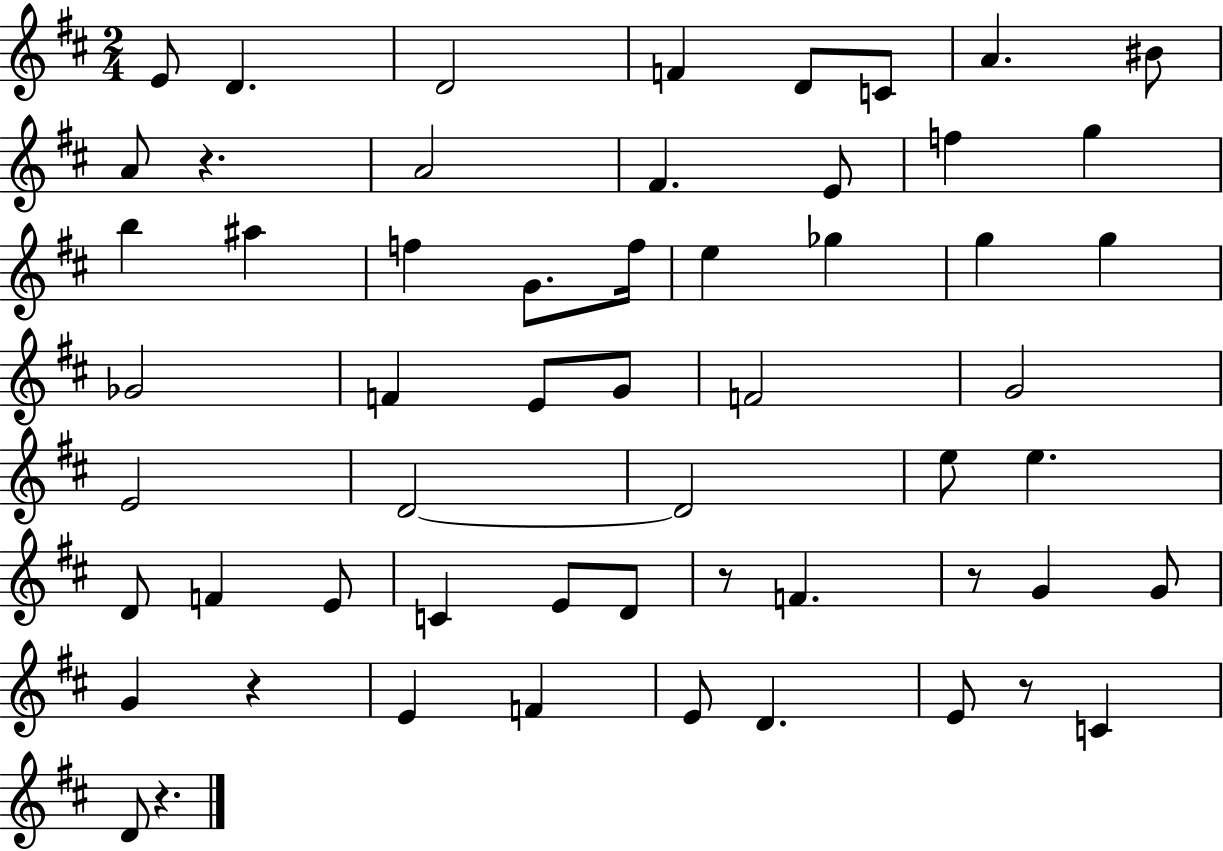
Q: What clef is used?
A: treble